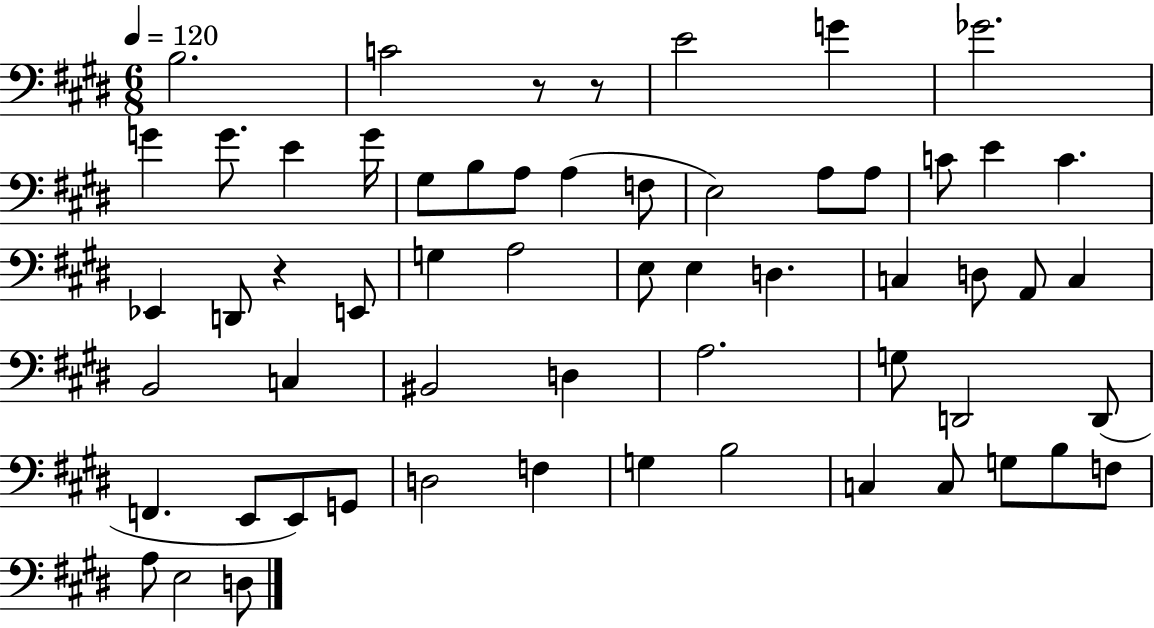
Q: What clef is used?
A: bass